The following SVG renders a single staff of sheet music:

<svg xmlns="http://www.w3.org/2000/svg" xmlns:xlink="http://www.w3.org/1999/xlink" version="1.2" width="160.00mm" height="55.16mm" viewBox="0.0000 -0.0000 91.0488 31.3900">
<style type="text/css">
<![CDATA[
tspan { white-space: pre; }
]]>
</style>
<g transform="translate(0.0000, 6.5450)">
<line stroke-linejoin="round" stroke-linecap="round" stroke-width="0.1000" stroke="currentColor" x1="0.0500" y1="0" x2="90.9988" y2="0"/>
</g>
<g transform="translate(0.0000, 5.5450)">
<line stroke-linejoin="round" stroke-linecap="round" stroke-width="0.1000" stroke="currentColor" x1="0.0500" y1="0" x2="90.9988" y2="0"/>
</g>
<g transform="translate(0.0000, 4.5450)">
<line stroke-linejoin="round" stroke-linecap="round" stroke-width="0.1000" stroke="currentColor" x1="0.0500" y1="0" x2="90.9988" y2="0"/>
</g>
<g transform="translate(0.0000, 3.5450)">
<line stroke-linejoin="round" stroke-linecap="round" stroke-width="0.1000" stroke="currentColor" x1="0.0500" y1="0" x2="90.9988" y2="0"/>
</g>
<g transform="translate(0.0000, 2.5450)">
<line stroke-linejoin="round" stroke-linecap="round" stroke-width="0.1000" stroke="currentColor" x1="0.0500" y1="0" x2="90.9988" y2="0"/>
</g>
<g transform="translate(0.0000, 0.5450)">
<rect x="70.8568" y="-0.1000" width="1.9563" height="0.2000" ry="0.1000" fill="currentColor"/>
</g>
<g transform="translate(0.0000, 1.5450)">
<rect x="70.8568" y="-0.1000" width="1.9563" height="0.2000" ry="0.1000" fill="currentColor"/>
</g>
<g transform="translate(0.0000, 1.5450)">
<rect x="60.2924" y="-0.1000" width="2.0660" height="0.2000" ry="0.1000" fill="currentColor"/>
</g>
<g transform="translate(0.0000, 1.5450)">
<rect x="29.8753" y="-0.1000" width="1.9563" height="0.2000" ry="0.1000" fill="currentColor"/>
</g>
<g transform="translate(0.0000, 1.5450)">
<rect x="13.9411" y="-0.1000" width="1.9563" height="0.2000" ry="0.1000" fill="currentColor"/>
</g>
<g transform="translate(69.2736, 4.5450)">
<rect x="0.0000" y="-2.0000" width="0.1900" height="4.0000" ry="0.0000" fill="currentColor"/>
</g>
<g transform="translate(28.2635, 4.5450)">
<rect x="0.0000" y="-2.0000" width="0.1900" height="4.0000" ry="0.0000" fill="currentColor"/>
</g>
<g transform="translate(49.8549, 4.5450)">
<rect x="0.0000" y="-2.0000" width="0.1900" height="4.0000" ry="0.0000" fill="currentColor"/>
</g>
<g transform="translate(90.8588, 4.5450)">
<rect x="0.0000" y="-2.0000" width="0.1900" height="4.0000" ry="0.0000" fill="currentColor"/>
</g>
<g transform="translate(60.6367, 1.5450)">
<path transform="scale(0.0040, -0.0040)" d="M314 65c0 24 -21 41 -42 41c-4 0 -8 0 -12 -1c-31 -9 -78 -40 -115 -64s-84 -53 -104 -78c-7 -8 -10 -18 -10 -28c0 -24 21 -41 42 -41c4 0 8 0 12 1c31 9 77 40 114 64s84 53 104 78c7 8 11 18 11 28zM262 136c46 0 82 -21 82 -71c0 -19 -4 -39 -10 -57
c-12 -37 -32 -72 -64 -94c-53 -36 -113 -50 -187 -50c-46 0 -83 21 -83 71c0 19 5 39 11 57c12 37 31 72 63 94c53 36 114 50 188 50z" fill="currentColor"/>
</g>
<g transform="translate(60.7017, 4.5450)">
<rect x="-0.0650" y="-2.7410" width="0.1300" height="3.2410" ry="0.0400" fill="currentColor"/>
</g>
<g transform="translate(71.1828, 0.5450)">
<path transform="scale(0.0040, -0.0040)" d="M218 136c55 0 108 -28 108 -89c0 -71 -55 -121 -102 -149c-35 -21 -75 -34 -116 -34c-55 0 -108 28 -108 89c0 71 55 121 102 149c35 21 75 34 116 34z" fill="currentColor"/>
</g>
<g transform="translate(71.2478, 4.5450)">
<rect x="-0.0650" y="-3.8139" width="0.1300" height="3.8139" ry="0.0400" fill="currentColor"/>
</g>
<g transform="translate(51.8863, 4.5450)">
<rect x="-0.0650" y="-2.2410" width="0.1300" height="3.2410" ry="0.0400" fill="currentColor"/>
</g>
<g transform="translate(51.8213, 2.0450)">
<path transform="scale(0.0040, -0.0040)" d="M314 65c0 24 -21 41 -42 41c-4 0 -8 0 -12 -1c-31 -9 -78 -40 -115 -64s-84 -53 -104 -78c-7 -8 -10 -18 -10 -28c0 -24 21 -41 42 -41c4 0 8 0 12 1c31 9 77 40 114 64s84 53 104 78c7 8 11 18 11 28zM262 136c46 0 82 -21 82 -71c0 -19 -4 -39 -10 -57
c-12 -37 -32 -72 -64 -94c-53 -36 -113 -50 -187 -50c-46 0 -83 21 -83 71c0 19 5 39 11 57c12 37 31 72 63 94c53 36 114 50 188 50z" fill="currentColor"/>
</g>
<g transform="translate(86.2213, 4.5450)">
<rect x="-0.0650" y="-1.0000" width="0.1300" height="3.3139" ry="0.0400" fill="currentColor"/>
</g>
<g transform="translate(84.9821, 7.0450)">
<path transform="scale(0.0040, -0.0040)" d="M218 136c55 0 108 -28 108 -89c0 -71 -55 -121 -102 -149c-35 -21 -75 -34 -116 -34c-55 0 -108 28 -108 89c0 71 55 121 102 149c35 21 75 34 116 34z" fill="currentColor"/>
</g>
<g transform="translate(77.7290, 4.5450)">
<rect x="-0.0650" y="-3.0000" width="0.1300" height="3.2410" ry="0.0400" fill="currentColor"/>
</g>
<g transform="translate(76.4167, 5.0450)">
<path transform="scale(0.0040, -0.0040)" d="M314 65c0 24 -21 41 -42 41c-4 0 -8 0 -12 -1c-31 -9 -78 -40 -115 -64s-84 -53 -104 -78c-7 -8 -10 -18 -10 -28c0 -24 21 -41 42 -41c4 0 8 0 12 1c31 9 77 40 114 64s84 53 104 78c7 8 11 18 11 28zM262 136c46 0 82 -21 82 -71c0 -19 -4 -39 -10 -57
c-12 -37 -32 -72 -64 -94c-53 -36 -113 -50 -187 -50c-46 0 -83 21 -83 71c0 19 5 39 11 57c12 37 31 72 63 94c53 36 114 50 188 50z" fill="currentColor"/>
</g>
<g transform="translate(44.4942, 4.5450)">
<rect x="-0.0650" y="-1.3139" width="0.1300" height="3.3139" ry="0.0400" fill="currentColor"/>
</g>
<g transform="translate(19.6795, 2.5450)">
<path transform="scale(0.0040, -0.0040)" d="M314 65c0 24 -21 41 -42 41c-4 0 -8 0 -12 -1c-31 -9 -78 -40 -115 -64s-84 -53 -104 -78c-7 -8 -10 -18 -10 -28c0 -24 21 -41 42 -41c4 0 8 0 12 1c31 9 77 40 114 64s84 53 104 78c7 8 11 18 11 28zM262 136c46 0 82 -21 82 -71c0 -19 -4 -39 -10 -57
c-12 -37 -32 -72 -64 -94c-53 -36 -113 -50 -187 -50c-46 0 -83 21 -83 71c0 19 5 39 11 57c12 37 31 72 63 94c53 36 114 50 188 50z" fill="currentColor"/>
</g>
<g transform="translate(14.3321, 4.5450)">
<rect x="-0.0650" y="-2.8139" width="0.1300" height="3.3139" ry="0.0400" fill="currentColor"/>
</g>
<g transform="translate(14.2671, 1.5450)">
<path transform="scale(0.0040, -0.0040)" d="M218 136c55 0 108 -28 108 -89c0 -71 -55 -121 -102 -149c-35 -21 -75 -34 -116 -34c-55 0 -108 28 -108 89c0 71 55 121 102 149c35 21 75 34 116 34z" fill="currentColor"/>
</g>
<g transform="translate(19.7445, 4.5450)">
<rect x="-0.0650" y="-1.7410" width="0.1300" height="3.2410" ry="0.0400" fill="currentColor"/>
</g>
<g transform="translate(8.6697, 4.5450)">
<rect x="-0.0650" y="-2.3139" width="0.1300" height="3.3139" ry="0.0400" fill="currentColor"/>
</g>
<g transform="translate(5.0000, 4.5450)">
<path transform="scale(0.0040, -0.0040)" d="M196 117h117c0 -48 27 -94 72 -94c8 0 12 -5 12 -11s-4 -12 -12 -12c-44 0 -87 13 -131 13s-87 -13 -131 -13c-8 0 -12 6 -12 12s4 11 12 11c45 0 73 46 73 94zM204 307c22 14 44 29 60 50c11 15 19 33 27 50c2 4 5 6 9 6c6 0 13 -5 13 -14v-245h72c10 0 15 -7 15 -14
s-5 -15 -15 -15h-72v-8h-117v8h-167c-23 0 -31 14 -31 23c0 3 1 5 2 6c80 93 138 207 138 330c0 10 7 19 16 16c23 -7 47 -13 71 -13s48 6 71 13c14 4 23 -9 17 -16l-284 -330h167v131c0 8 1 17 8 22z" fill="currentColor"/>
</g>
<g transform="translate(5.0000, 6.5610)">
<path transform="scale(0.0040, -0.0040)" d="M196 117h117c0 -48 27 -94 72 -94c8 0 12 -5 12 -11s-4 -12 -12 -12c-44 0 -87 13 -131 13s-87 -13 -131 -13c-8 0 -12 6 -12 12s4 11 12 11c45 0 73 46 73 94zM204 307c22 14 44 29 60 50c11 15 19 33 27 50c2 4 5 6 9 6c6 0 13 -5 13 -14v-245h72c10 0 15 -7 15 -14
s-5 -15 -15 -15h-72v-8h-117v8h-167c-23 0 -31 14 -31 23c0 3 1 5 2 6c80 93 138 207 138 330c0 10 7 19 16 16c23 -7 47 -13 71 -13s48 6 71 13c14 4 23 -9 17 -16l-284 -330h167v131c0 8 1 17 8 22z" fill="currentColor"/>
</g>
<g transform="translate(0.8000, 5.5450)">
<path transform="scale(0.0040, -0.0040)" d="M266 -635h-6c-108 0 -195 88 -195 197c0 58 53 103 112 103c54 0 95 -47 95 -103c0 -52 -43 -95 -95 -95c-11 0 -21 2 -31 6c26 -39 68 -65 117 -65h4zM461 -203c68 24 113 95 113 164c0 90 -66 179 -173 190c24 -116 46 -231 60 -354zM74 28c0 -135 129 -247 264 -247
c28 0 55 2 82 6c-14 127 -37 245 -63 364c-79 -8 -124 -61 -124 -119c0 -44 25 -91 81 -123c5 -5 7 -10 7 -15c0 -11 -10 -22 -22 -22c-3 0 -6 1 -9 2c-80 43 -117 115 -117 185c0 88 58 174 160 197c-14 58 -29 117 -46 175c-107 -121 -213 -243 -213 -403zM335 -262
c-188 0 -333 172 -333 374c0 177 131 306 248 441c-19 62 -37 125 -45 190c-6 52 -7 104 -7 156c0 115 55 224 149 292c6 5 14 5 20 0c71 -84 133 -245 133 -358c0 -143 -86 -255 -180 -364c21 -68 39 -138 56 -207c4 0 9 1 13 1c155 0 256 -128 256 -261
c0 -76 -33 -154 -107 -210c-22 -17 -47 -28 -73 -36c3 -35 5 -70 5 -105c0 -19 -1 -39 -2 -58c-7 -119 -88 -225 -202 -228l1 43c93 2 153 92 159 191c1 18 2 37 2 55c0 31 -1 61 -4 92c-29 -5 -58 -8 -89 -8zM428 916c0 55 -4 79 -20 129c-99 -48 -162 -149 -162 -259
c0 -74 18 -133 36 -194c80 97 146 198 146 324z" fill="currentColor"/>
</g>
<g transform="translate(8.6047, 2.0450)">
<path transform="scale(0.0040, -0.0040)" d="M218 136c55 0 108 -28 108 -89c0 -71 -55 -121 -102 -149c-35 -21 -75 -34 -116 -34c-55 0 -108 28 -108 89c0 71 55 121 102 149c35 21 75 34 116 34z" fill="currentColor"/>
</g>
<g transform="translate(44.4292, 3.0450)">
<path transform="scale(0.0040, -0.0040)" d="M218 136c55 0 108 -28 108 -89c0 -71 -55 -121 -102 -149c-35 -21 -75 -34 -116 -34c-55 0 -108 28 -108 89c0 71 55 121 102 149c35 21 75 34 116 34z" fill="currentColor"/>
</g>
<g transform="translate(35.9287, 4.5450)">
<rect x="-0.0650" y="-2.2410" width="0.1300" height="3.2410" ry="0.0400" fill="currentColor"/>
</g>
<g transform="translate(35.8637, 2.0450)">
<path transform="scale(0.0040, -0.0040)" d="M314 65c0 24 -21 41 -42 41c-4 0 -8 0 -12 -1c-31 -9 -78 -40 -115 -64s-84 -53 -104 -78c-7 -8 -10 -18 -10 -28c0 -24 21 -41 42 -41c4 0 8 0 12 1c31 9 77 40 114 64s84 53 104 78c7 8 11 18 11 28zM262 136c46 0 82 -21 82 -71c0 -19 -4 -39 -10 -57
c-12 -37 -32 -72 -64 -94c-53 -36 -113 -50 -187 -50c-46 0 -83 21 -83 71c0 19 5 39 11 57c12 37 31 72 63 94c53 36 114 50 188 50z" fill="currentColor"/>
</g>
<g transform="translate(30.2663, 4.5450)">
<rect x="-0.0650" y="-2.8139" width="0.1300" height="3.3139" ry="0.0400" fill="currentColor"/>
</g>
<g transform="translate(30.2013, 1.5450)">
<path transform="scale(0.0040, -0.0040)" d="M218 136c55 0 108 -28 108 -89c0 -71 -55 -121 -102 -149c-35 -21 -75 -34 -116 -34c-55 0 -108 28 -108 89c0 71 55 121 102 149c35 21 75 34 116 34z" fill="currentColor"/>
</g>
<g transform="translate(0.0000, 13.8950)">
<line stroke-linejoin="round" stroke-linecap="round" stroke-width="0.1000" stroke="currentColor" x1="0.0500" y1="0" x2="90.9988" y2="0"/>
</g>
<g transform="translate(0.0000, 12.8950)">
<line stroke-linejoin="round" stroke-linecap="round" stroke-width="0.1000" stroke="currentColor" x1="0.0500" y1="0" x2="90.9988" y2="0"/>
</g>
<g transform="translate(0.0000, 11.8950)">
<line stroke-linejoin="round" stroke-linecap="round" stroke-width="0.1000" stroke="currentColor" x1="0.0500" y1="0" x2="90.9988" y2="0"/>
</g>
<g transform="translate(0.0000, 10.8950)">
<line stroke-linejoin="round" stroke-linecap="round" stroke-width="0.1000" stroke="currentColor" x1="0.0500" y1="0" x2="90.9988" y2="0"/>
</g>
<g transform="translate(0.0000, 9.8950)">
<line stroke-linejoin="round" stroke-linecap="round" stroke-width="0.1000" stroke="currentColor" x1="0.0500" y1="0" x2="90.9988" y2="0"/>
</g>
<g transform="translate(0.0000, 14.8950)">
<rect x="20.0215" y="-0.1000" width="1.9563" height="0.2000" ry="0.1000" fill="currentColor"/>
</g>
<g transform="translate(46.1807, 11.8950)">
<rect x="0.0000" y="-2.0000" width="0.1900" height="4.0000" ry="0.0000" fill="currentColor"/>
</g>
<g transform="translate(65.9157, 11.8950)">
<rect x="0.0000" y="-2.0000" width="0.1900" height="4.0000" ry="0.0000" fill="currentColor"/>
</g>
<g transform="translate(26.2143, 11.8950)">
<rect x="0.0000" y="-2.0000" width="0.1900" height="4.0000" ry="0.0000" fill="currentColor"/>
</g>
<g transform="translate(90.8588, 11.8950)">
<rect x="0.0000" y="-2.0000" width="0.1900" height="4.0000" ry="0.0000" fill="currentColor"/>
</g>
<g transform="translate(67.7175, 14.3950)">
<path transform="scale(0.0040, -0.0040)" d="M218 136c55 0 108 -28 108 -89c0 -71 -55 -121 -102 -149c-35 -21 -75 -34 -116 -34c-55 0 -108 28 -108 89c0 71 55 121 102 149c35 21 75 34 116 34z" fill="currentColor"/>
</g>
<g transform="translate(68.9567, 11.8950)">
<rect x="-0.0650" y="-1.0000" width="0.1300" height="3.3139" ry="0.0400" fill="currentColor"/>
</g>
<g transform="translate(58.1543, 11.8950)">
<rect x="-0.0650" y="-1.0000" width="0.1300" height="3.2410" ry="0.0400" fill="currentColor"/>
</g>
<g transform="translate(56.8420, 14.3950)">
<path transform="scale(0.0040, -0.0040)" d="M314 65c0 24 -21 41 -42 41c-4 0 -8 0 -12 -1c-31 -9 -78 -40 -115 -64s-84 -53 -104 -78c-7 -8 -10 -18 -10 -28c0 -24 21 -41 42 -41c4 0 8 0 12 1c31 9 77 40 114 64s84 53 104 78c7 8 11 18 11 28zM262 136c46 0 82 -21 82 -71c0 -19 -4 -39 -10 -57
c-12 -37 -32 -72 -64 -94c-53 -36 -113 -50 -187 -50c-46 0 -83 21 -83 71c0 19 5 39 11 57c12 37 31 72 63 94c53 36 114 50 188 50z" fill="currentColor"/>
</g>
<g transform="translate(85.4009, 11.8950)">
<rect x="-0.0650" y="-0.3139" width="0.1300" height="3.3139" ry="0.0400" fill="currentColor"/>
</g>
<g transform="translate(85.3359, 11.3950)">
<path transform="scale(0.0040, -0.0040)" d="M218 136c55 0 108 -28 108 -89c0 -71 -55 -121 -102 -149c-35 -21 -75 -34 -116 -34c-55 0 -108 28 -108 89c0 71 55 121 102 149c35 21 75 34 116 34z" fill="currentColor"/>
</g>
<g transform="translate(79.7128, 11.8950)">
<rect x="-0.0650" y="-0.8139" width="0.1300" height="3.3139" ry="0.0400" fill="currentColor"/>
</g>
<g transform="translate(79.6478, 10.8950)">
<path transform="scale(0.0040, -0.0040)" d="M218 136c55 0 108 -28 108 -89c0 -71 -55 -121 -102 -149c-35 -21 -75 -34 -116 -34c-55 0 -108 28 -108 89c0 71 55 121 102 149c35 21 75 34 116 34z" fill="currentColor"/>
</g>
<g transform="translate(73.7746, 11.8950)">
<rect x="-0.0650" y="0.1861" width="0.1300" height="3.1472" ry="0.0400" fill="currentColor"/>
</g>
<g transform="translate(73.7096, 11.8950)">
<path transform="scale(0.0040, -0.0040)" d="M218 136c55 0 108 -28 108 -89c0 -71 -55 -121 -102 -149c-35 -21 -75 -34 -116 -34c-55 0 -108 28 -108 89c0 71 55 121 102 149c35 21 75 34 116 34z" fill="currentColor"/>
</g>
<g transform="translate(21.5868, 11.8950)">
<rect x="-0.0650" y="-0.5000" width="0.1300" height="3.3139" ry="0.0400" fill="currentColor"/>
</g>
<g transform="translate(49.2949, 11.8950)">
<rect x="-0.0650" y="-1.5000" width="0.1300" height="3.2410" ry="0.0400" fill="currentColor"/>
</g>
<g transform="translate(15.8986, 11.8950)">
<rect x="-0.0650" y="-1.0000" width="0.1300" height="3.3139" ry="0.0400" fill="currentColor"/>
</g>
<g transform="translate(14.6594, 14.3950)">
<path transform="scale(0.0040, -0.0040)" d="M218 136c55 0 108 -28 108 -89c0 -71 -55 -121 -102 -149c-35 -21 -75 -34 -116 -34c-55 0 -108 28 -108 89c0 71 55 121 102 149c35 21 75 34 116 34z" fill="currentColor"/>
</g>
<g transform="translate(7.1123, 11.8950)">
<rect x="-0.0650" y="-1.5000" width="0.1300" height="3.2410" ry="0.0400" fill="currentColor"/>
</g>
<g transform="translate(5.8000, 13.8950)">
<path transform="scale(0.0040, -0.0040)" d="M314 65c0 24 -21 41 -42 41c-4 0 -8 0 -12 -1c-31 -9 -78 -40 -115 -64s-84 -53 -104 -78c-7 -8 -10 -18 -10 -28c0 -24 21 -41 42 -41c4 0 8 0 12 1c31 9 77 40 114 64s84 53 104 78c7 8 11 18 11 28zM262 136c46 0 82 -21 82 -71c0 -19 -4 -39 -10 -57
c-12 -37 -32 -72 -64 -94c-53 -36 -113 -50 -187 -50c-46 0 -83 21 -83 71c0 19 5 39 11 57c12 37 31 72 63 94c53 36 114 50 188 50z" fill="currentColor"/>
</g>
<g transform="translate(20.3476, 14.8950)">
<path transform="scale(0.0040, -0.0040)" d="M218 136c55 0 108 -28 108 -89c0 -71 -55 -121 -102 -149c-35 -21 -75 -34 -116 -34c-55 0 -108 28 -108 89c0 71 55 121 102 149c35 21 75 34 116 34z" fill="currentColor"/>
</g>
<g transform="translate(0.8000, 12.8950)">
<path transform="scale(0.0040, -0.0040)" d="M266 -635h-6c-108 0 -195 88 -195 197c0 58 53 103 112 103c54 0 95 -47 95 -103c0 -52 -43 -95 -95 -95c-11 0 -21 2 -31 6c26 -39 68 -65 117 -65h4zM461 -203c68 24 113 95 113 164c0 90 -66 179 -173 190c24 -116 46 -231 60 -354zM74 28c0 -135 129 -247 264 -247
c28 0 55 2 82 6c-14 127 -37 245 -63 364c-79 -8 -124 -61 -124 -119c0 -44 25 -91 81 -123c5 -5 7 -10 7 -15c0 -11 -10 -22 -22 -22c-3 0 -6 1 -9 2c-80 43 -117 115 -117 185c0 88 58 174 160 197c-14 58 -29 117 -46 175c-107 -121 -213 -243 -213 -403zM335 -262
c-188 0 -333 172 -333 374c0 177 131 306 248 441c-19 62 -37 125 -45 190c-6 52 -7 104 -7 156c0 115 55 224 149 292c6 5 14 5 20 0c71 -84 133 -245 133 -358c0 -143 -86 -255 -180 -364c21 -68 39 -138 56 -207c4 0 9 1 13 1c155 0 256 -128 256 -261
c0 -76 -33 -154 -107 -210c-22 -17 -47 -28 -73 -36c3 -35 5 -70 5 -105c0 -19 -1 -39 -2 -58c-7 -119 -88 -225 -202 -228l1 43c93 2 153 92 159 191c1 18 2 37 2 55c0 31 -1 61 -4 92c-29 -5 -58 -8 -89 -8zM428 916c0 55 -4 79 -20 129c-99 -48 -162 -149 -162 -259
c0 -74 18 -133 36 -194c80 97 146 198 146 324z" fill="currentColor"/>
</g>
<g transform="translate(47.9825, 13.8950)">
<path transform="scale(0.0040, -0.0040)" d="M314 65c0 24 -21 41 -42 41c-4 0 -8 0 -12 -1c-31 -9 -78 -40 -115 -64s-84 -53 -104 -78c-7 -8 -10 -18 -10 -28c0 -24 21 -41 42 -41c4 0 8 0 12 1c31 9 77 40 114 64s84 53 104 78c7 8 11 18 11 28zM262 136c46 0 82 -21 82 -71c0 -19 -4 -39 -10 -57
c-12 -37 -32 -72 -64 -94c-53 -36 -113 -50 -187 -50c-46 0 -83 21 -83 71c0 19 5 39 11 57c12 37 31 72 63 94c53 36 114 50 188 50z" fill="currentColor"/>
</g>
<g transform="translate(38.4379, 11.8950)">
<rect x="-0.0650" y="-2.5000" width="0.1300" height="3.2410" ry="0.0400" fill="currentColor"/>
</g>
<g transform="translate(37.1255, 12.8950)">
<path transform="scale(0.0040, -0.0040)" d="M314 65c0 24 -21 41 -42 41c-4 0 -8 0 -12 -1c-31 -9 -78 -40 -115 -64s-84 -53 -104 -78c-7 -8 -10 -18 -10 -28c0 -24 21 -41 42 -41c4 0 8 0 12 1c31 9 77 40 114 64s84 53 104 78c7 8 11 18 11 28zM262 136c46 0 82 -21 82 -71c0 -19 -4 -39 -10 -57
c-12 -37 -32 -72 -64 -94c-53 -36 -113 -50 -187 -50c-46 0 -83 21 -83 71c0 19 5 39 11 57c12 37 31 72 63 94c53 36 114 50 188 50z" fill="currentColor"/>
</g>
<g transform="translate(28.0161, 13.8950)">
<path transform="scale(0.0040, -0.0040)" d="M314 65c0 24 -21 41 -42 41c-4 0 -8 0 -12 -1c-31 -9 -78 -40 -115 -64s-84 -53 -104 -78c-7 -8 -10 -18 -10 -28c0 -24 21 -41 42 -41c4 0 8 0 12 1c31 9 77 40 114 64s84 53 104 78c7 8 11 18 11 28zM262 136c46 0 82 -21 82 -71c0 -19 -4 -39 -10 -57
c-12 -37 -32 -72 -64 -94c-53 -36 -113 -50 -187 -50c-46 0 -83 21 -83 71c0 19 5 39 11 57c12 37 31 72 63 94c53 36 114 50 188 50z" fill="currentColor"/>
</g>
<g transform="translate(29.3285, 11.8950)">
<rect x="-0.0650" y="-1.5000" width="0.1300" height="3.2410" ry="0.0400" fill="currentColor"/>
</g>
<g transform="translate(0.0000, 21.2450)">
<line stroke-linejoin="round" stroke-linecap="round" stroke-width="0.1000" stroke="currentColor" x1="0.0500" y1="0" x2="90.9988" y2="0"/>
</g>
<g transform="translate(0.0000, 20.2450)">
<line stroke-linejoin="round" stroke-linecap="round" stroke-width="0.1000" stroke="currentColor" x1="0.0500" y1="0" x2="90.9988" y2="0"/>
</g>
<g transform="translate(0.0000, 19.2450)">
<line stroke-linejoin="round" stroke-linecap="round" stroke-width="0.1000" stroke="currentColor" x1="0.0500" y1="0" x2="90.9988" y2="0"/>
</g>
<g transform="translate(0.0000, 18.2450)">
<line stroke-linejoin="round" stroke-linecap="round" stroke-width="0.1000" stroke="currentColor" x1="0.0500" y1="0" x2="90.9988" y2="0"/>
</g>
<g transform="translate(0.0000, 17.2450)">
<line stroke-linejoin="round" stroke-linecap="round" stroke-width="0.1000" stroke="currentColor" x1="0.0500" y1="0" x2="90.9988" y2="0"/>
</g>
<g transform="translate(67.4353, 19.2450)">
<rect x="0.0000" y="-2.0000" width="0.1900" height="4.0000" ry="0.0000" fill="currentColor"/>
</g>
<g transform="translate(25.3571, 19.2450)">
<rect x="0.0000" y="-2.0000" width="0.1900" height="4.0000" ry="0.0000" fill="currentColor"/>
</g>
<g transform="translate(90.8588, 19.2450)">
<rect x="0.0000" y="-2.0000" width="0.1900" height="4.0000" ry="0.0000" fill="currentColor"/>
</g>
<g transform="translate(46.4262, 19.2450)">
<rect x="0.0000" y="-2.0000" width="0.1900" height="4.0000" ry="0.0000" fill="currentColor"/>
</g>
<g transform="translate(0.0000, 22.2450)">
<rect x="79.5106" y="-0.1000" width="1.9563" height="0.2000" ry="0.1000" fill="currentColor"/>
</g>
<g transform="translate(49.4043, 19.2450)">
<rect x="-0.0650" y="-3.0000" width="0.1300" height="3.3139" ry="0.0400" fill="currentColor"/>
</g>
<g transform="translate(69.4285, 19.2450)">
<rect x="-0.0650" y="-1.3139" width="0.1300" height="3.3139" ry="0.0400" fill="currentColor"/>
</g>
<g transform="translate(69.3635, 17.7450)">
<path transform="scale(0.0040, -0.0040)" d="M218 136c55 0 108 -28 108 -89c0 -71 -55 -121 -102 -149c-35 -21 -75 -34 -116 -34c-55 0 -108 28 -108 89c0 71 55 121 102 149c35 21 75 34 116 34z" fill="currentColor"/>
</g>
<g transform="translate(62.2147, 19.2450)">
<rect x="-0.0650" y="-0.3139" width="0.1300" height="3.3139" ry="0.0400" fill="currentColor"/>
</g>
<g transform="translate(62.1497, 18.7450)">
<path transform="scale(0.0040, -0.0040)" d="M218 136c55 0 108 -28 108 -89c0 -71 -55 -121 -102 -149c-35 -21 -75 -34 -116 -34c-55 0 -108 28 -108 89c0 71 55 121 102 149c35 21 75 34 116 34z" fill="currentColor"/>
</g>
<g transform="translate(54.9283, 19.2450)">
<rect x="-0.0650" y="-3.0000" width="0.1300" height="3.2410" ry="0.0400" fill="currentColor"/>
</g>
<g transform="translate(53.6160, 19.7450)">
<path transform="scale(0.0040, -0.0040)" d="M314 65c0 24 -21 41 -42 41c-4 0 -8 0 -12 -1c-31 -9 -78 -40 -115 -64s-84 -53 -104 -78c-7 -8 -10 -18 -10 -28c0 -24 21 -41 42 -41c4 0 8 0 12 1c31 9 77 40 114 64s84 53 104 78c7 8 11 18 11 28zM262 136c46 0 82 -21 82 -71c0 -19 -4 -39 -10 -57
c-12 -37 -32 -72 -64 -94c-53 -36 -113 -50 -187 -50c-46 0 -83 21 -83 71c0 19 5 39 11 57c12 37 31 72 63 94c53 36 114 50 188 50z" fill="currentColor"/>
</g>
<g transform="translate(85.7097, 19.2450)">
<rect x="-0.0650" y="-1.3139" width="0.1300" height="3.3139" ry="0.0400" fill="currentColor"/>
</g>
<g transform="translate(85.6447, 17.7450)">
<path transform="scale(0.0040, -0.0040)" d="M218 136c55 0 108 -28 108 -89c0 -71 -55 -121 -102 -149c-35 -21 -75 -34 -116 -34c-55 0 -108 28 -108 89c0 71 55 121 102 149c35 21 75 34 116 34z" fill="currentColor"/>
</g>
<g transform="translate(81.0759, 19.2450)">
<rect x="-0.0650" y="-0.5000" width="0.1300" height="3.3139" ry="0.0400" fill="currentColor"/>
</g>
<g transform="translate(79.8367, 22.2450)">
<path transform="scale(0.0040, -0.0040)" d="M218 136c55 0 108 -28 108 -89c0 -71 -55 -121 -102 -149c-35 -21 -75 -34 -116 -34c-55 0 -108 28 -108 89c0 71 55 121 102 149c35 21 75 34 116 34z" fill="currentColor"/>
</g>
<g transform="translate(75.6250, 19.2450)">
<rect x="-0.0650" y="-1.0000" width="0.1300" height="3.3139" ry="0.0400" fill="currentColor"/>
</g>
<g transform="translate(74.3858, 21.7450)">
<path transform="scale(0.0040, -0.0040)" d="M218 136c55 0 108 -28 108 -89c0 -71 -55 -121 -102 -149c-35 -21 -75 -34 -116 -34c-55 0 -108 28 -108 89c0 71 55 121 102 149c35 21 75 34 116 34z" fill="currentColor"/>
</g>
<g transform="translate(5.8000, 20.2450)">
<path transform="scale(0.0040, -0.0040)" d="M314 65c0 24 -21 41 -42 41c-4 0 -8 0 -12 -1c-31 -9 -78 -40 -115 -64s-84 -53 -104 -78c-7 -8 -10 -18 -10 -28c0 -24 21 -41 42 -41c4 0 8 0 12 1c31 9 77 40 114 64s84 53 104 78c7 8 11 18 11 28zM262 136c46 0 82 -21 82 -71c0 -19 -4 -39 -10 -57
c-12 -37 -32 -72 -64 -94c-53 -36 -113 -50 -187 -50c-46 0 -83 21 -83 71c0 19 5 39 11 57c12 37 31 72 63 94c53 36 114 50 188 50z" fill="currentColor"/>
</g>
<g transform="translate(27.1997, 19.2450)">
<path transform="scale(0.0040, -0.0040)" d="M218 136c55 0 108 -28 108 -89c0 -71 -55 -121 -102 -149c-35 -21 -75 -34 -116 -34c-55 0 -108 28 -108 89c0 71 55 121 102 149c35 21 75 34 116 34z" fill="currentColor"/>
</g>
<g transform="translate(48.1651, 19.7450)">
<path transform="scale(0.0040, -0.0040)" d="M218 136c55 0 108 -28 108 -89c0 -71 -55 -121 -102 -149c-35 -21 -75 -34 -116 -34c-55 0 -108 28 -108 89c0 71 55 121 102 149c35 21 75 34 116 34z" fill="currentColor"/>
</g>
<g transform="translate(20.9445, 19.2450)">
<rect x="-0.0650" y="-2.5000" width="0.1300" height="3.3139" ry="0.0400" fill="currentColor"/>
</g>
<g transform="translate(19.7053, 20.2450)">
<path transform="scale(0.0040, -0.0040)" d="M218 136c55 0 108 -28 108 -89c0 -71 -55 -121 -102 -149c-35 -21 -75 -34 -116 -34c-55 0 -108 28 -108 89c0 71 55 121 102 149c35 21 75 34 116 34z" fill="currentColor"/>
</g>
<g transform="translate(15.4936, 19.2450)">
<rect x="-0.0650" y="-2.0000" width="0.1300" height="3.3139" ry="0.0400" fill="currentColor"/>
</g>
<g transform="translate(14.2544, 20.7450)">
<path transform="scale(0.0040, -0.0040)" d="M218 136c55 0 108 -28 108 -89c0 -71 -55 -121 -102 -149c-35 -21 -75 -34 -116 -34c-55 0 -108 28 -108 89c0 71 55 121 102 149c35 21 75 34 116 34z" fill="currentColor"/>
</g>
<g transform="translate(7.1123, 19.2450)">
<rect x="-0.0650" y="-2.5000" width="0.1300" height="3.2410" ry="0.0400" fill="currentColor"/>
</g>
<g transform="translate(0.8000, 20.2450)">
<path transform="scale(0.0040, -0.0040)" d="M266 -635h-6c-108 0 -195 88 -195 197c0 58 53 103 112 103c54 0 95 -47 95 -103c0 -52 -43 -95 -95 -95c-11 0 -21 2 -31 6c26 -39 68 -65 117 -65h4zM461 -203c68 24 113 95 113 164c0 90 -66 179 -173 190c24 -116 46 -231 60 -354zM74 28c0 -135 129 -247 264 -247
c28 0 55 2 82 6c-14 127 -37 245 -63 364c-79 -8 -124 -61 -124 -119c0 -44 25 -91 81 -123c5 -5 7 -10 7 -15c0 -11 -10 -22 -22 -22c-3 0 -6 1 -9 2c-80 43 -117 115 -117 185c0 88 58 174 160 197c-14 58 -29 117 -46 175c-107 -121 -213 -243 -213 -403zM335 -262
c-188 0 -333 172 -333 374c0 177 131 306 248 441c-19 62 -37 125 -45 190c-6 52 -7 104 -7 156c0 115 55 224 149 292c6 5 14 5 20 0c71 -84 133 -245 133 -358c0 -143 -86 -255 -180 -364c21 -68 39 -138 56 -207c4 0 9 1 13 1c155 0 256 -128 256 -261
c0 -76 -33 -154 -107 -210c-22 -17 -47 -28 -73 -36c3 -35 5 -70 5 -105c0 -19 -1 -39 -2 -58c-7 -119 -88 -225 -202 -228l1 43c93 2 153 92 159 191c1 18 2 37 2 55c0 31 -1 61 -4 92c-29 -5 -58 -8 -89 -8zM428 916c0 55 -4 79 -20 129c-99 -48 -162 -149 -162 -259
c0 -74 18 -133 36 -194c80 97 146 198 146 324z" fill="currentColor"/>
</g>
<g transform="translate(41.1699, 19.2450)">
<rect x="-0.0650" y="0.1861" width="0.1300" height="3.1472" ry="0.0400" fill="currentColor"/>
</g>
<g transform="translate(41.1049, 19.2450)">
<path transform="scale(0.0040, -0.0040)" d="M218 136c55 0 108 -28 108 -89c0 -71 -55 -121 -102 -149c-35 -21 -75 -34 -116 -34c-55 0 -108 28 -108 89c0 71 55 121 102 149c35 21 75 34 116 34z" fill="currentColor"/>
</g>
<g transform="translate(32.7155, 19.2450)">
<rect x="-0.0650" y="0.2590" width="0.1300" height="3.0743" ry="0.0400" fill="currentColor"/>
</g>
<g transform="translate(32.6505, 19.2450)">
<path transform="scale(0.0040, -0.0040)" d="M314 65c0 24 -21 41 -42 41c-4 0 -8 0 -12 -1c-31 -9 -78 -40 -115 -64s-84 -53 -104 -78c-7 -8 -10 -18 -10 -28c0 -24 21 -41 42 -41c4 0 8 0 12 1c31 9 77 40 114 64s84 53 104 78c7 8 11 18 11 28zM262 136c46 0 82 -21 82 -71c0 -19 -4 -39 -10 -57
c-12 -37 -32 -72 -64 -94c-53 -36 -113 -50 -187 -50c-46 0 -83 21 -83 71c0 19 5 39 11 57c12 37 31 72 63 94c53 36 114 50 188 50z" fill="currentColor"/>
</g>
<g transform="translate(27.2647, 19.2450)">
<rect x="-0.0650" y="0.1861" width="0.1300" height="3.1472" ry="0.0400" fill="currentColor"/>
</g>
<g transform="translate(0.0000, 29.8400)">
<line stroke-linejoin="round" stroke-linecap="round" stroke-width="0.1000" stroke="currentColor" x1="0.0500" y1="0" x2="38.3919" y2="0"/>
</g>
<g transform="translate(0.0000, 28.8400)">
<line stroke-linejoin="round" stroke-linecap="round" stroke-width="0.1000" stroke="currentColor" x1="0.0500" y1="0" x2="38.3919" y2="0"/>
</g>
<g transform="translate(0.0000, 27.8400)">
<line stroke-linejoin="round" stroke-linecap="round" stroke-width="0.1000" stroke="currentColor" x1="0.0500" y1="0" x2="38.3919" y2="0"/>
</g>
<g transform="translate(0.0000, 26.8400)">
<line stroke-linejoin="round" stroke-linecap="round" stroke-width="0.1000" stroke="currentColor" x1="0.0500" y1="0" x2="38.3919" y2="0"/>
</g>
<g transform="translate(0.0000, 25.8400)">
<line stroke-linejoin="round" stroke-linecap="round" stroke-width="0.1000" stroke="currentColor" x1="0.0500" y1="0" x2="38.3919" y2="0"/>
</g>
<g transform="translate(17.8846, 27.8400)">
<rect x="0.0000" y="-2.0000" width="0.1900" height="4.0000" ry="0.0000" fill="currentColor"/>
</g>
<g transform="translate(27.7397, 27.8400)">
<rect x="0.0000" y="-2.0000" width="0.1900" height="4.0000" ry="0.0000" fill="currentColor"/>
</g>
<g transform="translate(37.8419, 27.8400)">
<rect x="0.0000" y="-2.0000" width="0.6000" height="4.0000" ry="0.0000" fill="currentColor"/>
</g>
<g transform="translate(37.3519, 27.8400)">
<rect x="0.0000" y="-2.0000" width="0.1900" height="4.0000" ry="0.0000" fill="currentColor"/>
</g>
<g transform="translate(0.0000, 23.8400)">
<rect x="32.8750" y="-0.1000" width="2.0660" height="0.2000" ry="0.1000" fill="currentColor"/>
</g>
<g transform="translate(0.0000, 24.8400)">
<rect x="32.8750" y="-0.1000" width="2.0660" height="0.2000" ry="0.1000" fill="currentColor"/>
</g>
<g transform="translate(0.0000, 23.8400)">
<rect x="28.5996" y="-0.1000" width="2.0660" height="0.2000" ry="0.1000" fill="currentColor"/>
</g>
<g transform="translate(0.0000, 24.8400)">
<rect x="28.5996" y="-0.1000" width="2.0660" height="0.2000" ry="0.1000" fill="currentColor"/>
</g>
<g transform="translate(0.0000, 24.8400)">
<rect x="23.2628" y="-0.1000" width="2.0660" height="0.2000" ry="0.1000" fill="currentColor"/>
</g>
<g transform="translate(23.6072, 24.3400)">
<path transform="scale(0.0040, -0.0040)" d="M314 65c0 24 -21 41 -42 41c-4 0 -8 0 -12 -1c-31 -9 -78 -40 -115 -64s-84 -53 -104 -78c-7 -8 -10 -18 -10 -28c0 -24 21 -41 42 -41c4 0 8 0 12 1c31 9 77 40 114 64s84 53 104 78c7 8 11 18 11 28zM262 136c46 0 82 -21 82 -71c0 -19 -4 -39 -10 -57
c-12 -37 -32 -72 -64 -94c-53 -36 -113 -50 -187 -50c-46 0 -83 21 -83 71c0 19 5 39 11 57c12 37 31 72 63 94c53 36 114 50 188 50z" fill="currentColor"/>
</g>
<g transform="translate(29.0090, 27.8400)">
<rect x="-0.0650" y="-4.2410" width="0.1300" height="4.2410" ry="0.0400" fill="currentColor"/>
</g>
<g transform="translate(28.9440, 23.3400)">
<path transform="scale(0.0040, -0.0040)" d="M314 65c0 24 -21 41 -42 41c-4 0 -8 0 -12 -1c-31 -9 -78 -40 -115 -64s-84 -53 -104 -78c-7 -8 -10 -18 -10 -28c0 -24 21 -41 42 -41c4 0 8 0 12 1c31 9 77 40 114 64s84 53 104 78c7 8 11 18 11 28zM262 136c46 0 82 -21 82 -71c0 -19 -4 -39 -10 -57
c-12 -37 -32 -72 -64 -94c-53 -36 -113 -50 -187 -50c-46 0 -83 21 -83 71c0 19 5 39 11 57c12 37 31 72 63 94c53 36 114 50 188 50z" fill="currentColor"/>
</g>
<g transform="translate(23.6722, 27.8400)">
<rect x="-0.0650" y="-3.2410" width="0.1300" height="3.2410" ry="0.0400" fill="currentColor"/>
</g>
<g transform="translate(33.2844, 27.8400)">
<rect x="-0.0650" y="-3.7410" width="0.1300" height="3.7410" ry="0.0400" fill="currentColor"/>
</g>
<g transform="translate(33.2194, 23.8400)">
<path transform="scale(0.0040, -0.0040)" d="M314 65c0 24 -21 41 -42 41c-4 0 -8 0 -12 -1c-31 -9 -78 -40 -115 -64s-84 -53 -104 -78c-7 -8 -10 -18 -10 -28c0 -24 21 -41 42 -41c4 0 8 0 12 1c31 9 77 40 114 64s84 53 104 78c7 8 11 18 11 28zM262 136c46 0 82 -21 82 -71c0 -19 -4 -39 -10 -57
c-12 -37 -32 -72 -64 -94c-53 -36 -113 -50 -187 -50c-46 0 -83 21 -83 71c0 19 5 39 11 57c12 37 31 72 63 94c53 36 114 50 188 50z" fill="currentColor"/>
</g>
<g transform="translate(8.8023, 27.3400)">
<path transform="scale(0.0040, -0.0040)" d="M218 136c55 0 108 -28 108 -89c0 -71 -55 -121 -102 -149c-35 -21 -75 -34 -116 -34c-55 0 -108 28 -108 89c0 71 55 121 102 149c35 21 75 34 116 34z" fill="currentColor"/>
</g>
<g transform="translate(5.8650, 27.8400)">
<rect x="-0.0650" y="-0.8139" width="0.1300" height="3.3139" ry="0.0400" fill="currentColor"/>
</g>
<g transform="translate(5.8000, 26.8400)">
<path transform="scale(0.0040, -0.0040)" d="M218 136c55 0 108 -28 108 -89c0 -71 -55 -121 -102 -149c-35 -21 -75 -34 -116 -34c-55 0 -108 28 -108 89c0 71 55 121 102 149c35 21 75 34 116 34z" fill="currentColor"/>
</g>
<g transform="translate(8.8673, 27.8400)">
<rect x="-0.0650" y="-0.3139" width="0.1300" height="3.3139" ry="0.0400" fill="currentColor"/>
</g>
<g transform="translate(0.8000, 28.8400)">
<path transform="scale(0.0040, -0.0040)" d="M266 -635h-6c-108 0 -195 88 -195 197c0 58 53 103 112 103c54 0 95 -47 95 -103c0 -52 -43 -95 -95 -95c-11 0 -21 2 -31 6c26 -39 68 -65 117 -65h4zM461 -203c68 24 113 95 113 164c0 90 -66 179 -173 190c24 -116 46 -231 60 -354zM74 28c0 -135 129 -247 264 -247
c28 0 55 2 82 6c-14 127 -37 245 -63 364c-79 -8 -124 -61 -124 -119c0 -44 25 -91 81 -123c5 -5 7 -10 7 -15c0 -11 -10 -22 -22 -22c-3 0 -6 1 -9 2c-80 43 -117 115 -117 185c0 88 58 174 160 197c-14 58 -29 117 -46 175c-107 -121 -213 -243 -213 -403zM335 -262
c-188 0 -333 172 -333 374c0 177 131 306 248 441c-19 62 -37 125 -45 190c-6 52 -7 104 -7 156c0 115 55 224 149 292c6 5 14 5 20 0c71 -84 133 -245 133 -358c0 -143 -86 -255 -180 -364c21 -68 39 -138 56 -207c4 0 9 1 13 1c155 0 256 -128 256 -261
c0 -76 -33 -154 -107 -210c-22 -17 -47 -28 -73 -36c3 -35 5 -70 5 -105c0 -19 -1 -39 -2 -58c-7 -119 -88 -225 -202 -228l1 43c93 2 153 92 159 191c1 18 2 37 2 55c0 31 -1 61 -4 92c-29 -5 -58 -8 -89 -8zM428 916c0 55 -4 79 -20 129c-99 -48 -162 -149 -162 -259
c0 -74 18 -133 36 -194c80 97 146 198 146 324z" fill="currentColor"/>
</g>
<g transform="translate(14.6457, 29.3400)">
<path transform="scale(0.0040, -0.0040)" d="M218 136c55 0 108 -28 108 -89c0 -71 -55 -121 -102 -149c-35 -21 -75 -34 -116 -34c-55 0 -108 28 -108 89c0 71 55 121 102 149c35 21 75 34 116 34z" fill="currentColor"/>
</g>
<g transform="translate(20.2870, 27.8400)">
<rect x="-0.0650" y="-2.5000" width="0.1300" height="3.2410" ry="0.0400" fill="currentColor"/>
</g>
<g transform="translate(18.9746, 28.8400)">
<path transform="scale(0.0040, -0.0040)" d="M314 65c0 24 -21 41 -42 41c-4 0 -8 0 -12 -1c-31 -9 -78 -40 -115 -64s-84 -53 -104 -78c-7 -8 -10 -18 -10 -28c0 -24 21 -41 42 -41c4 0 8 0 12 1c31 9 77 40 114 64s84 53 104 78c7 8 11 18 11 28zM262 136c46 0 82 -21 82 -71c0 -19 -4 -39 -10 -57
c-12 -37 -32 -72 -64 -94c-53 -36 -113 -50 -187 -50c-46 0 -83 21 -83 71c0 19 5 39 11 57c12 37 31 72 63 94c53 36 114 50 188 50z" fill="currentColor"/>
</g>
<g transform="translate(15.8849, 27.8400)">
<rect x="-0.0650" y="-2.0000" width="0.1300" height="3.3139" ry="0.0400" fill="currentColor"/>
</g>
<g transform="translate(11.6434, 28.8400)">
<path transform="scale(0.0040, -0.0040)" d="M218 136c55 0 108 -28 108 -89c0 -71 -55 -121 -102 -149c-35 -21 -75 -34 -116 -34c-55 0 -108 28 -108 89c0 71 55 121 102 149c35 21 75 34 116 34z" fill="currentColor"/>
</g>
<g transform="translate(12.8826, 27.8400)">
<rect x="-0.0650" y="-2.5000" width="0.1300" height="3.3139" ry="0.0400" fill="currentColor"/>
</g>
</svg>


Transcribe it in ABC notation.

X:1
T:
M:4/4
L:1/8
K:C
g2 a2 f4 | a2 g4 e2 | g4 a4 | c'2 A4 D2 |
E4 D2 C2 | E4 G4 | E4 D4 | D2 B2 d2 c2 |
G4 F2 G2 | B2 B4 B2 | A2 A4 c2 | e2 D2 C2 e2 |
d2 c2 G2 F2 | G4 b4 | d'4 c'4 |]